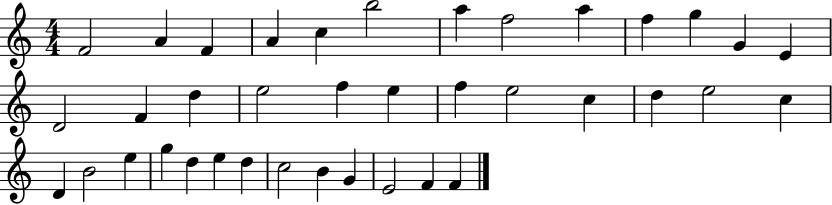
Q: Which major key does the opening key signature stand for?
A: C major